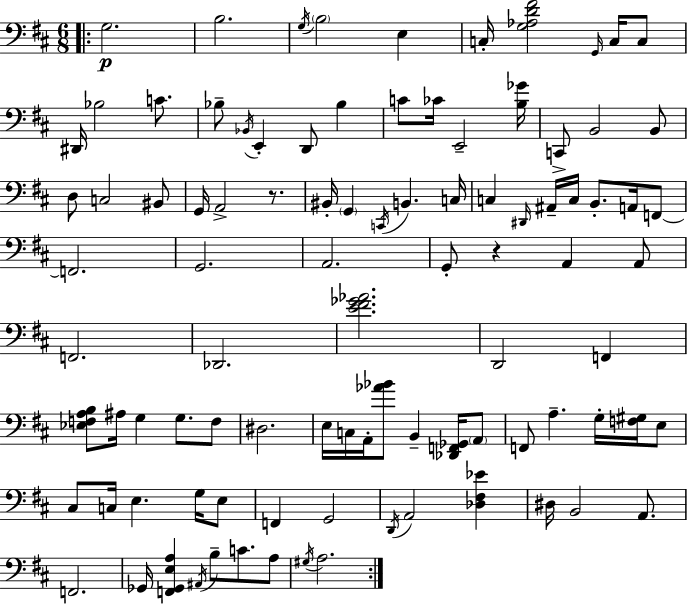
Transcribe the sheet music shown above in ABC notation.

X:1
T:
M:6/8
L:1/8
K:D clef=bass
|: !p!G,6 | B,6 | {/G,/2} B,4 E,2 | .=C,/2 [G,_A,DF]4 {G,,/2} =C,/2 =C, |
^D,,/2 _B,4 =C3/2 | !tenuto!_B, {/_B,,/2} .E,,2 D,, _B,2 | =C _C/2 !tenuto!E,,4 [B,_G]/2 | !accent!=C,, B,,4 B,, |
D, =C,4 ^B,, | G,,/2 !accent!A,,4 z3/2 | .^B,,/2 G,,2 {/=C,,/2} =B,,3 =C,/2 | =C,2 {^D,,/2} !tenuto!^A,,/2 =C,/2 .B,,3/2 =A,,/2 =F,,- |
=F,,6 | G,,6 | A,,6 | .G,, z2 A,,2 A,, |
=F,,6 | _D,,6 | [EF_G_A]6 | D,,4 =F,,2 |
[_E,=F,A,B,] ^A,/2 G,2 G,3/2 =F, | ^D,6 | E,/2 =C,/2 .A,,/2 [_A_B] !tenuto!=B,,2 [_D,,=F,,_G,,]/2 =A,, | =F,, !tenuto!A,3 .G,/2 [=F,^G,]/2 E, |
C, =C,/2 E,3 G,/2 E, | =F,,2 G,,4 | {/D,,/2} A,,4 [_D,F,_E]2 | ^D,/2 B,,4 A,,3/2 |
=F,,6 | _G,,/2 [=F,,_G,,E,A,]2 {/^A,,/2} !tenuto!B, =C3/2 =A, | {/^G,/2} A,6 :|